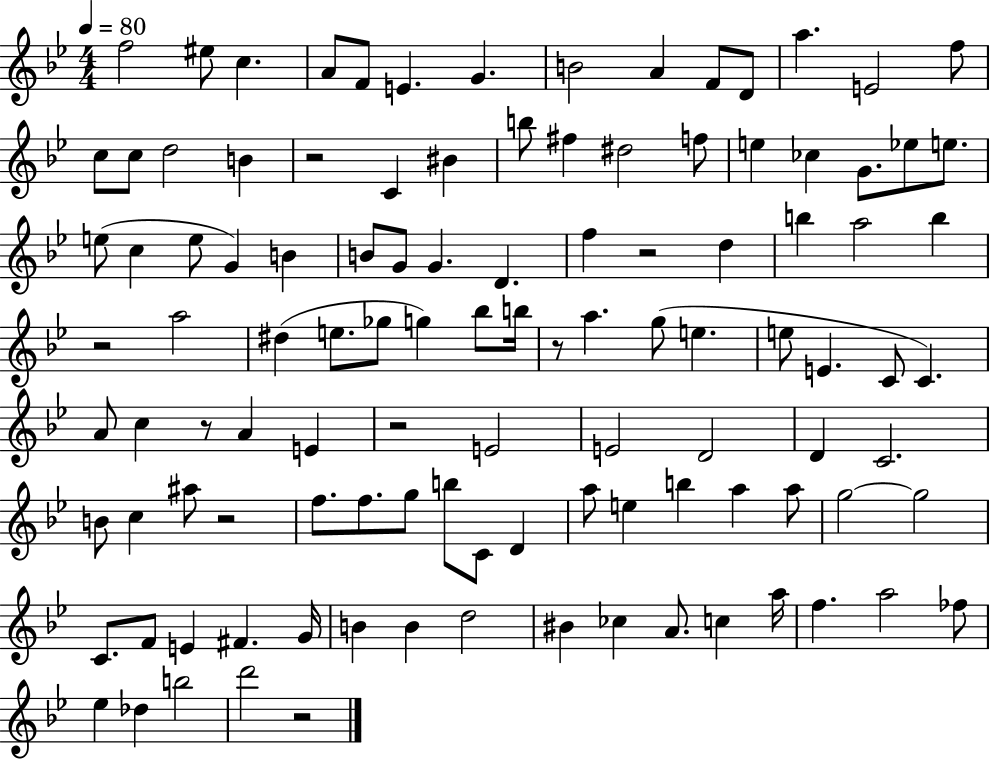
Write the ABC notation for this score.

X:1
T:
M:4/4
L:1/8
Q:1/4=80
K:Bb
f4 ^e c3 | A F =E3 G3 | =B4 A2 F D | a3 =E4 f |
c c d4 =B2 | z4 C2 ^B2 | =b ^f2 ^d4 =f | =e2 _c2 G3/2 _e =e3/2 |
(=e c2 =e G2) =B2 | =B G G3 D3 | f2 z4 d2 | =b2 a4 =b2 |
z4 a4 | (^d2 =e3/2 _g =g2) b =b/2 | z a3 (g =e3 | =e =E3 C C3) |
A c2 z A2 =E2 | z4 =E4 | =E4 D4 | D2 C6 |
=B c2 ^a z4 | f3/2 f3/2 g =b C D2 | a =e2 =b2 a2 a | g4- g4 |
C3/2 F =E2 ^F3 G/2 | =B2 =B2 d4 | ^B2 _c2 A3/2 =c2 a/2 | f3 a4 _f |
e2 _d2 =b4 | d'4 z4 |]